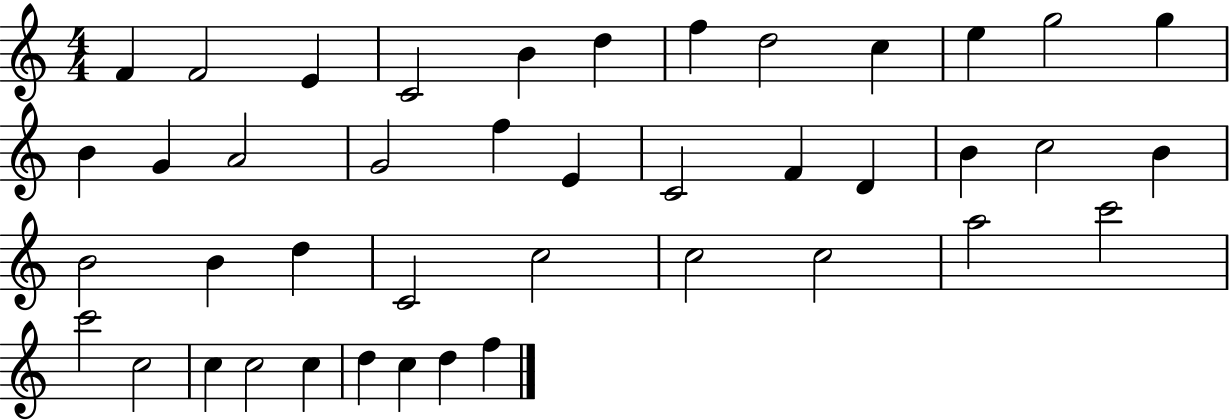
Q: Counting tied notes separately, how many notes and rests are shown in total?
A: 42